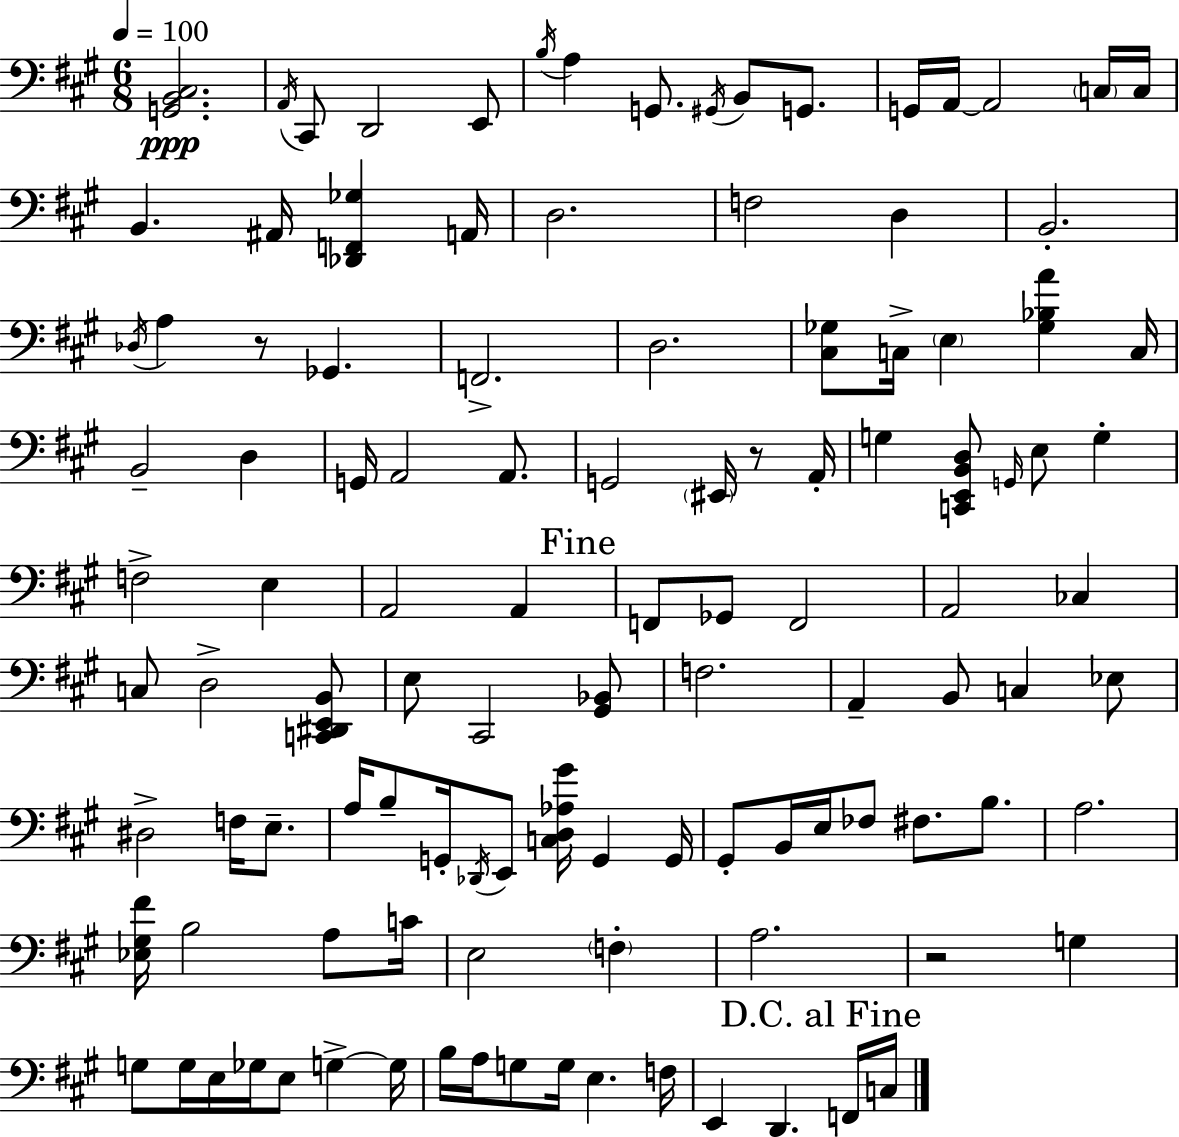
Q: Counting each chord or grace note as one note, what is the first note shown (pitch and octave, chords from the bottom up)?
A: [G2,B2,C#3]